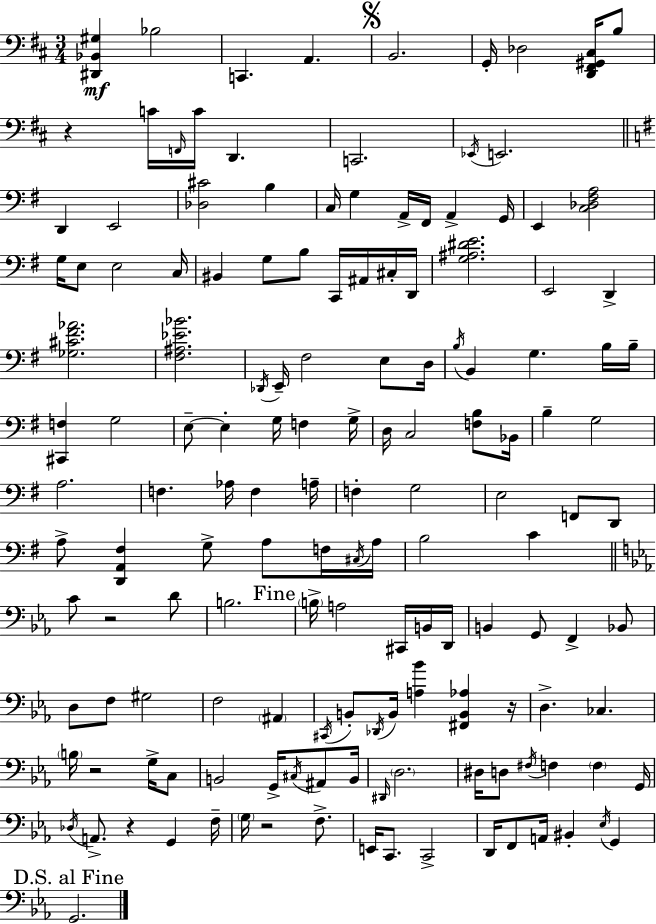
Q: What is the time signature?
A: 3/4